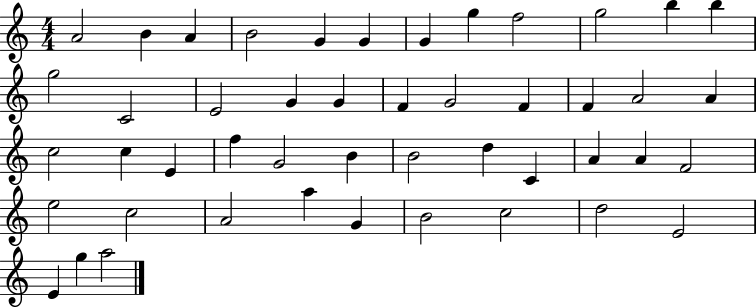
A4/h B4/q A4/q B4/h G4/q G4/q G4/q G5/q F5/h G5/h B5/q B5/q G5/h C4/h E4/h G4/q G4/q F4/q G4/h F4/q F4/q A4/h A4/q C5/h C5/q E4/q F5/q G4/h B4/q B4/h D5/q C4/q A4/q A4/q F4/h E5/h C5/h A4/h A5/q G4/q B4/h C5/h D5/h E4/h E4/q G5/q A5/h